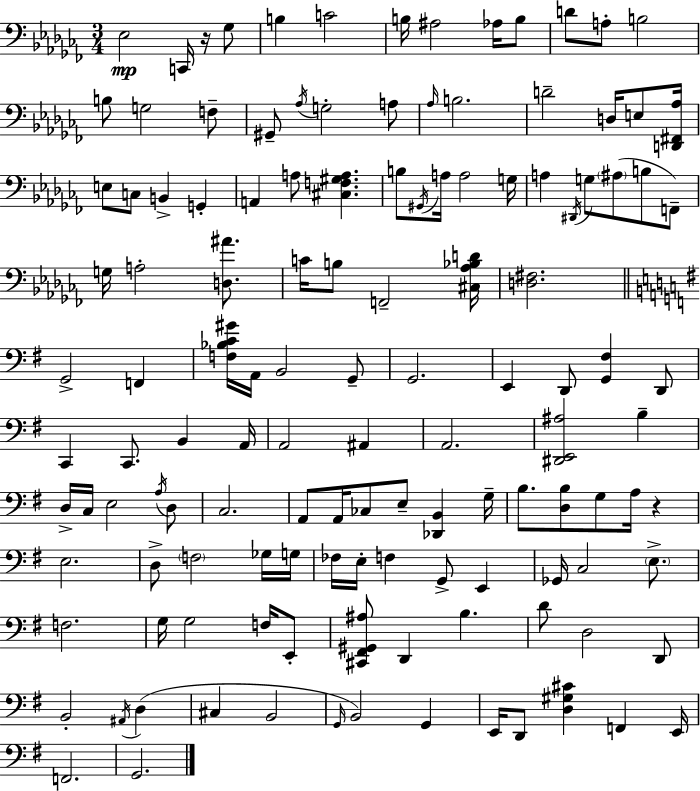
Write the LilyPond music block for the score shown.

{
  \clef bass
  \numericTimeSignature
  \time 3/4
  \key aes \minor
  ees2\mp c,16 r16 ges8 | b4 c'2 | b16 ais2 aes16 b8 | d'8 a8-. b2 | \break b8 g2 f8-- | gis,8-- \acciaccatura { aes16 } g2-. a8 | \grace { aes16 } b2. | d'2-- d16 e8 <d, fis, aes>16 | \break e8 c8 b,4-> g,4-. | a,4 a8 <cis f gis a>4. | b8 \acciaccatura { gis,16 } a16 a2 g16 | a4 \acciaccatura { dis,16 } g8 \parenthesize ais8( b8 f,8--) | \break g16 a2-. <d ais'>8. | c'16 b8 f,2-- <cis aes bes d'>16 | <d fis>2. | \bar "||" \break \key g \major g,2-> f,4 | <f bes c' gis'>16 a,16 b,2 g,8-- | g,2. | e,4 d,8 <g, fis>4 d,8 | \break c,4 c,8. b,4 a,16 | a,2 ais,4 | a,2. | <dis, e, ais>2 b4-- | \break d16-> c16 e2 \acciaccatura { a16 } d8 | c2. | a,8 a,16 ces8 e8-- <des, b,>4 g16-- | b8. <d b>8 g8 a16 r4 | \break e2. | d8-> \parenthesize f2 ges16 g16 | fes16 e16-. f4 g,8-> e,4 | ges,16 c2 \parenthesize e8.-> | \break f2. | g16 g2 f16 e,8-. | <cis, fis, gis, ais>8 d,4 b4. | d'8 d2 d,8 | \break b,2-. \acciaccatura { ais,16 }( d4 | cis4 b,2 | \grace { g,16 }) b,2 g,4 | e,16 d,8 <d gis cis'>4 f,4 e,16 | \break f,2. | g,2. | \bar "|."
}